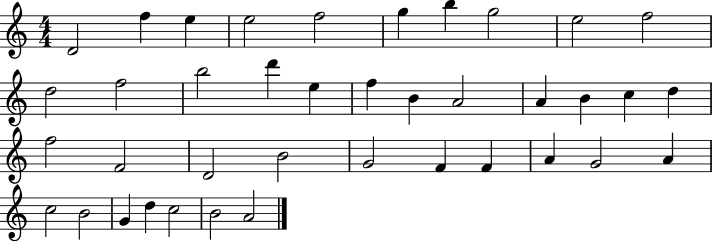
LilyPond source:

{
  \clef treble
  \numericTimeSignature
  \time 4/4
  \key c \major
  d'2 f''4 e''4 | e''2 f''2 | g''4 b''4 g''2 | e''2 f''2 | \break d''2 f''2 | b''2 d'''4 e''4 | f''4 b'4 a'2 | a'4 b'4 c''4 d''4 | \break f''2 f'2 | d'2 b'2 | g'2 f'4 f'4 | a'4 g'2 a'4 | \break c''2 b'2 | g'4 d''4 c''2 | b'2 a'2 | \bar "|."
}